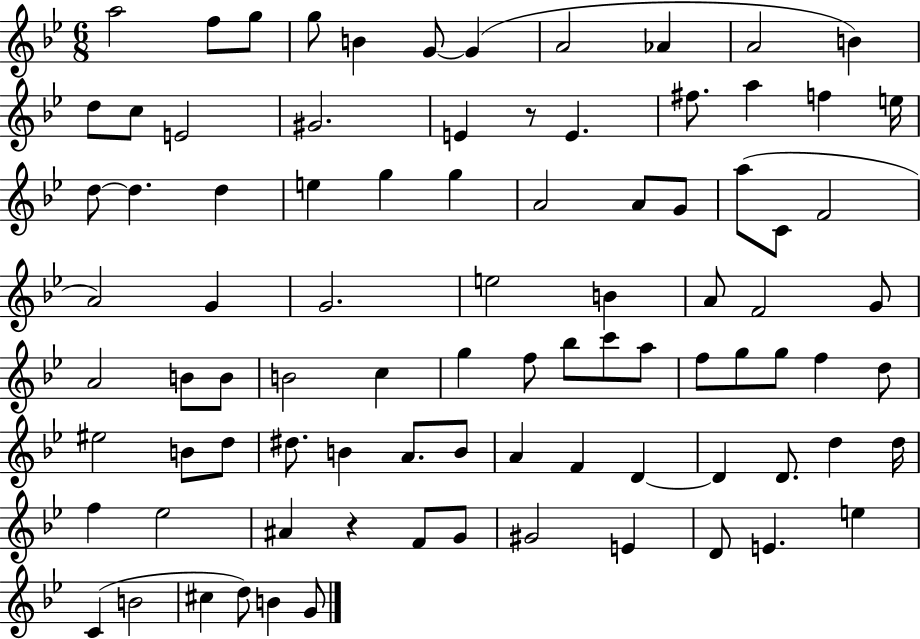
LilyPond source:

{
  \clef treble
  \numericTimeSignature
  \time 6/8
  \key bes \major
  a''2 f''8 g''8 | g''8 b'4 g'8~ g'4( | a'2 aes'4 | a'2 b'4) | \break d''8 c''8 e'2 | gis'2. | e'4 r8 e'4. | fis''8. a''4 f''4 e''16 | \break d''8~ d''4. d''4 | e''4 g''4 g''4 | a'2 a'8 g'8 | a''8( c'8 f'2 | \break a'2) g'4 | g'2. | e''2 b'4 | a'8 f'2 g'8 | \break a'2 b'8 b'8 | b'2 c''4 | g''4 f''8 bes''8 c'''8 a''8 | f''8 g''8 g''8 f''4 d''8 | \break eis''2 b'8 d''8 | dis''8. b'4 a'8. b'8 | a'4 f'4 d'4~ | d'4 d'8. d''4 d''16 | \break f''4 ees''2 | ais'4 r4 f'8 g'8 | gis'2 e'4 | d'8 e'4. e''4 | \break c'4( b'2 | cis''4 d''8) b'4 g'8 | \bar "|."
}